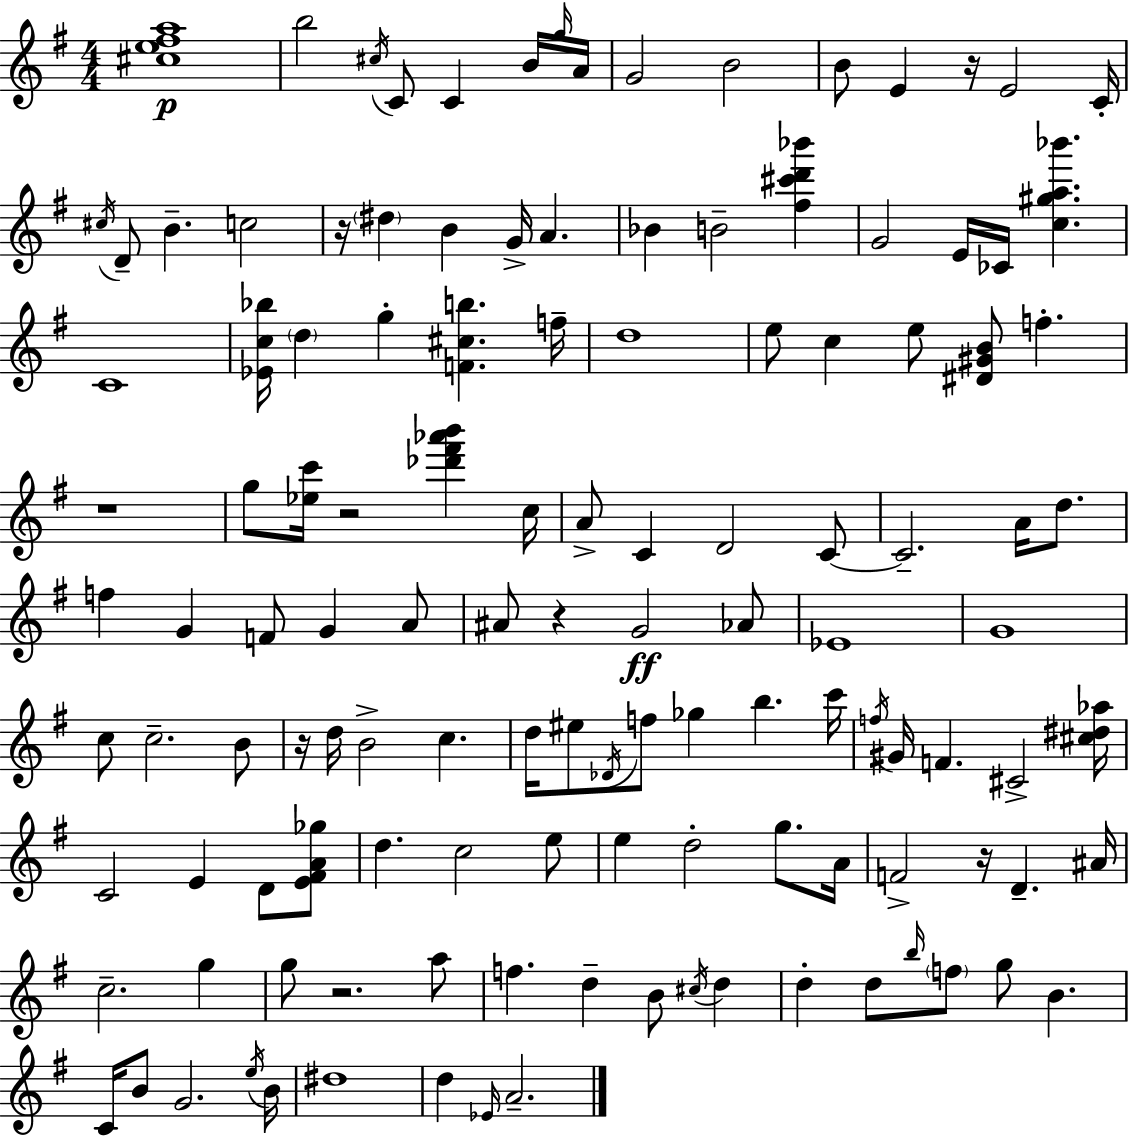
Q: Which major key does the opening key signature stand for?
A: G major